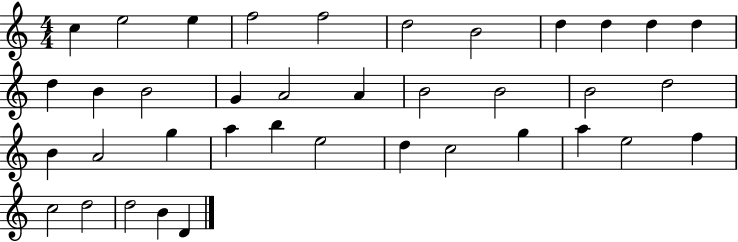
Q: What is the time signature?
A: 4/4